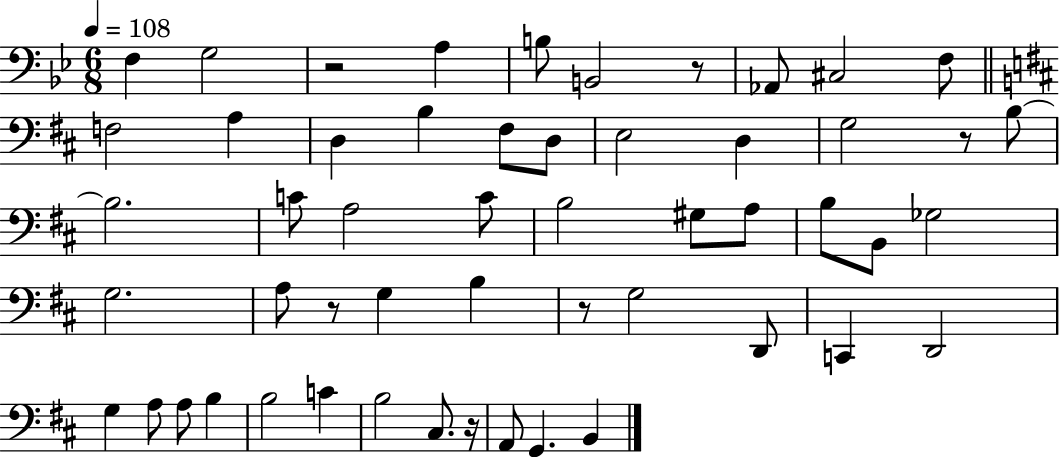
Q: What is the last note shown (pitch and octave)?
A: B2